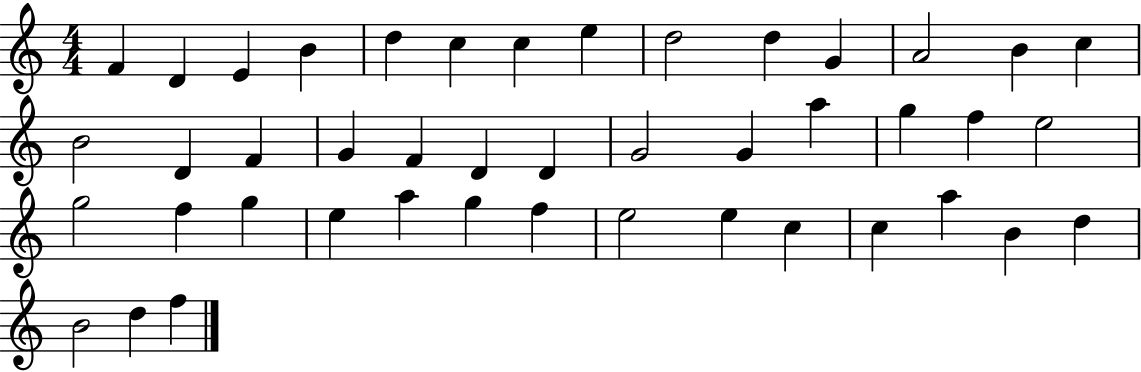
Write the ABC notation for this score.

X:1
T:
M:4/4
L:1/8
K:C
F2 D2 E2 B2 | d2 c2 c2 e2 | d4 d2 G2 | A4 B2 c2 |
B4 D2 F2 | G2 F2 D2 D2 | G4 G2 a2 | g2 f2 e4 |
g4 f2 g2 | e2 a2 g2 f2 | e4 e2 c2 | c2 a2 B2 d2 |
B4 d2 f2 |]